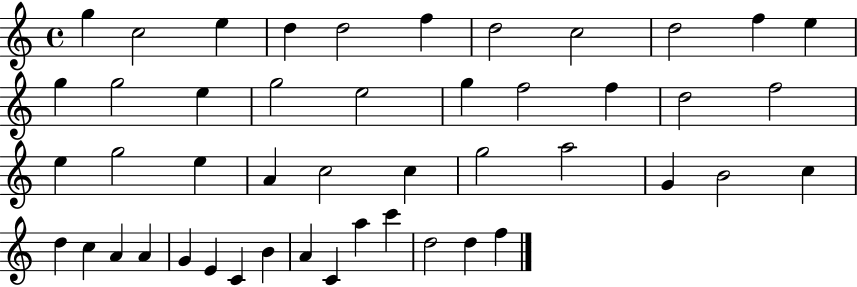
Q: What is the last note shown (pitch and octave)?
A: F5